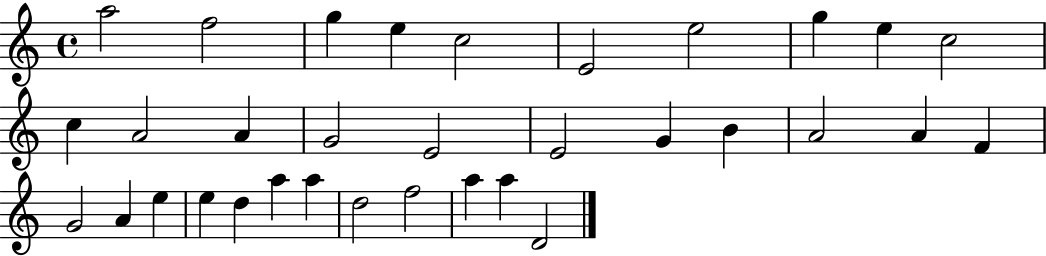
A5/h F5/h G5/q E5/q C5/h E4/h E5/h G5/q E5/q C5/h C5/q A4/h A4/q G4/h E4/h E4/h G4/q B4/q A4/h A4/q F4/q G4/h A4/q E5/q E5/q D5/q A5/q A5/q D5/h F5/h A5/q A5/q D4/h